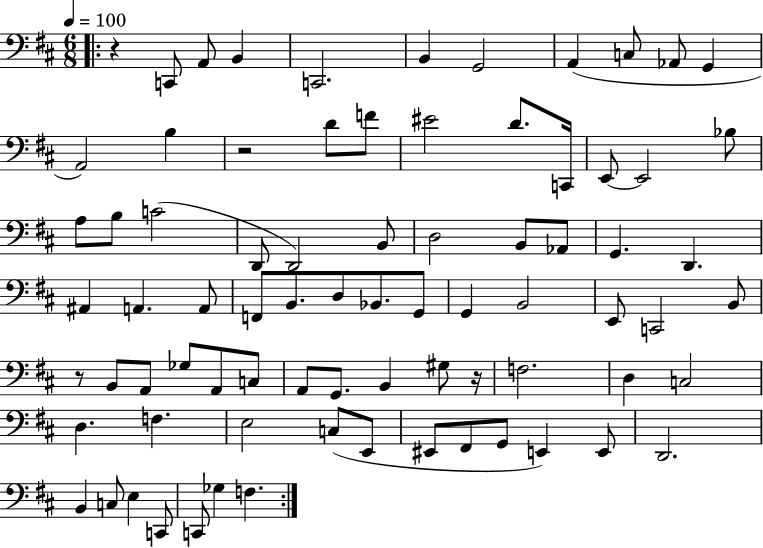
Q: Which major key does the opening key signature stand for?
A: D major